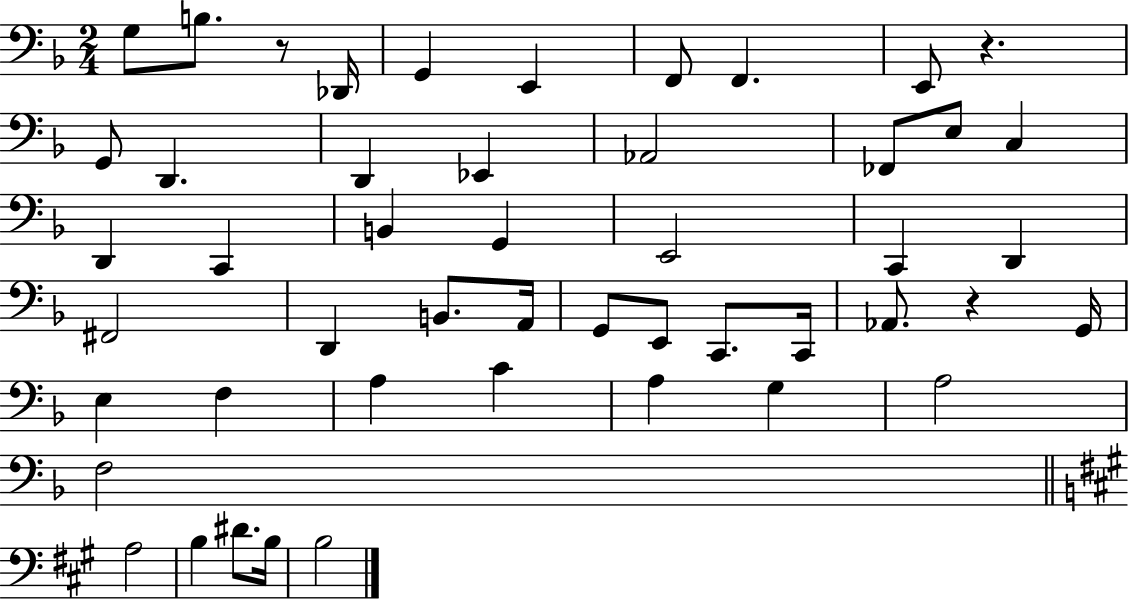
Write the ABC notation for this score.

X:1
T:
M:2/4
L:1/8
K:F clef=bass
G, =B,3/2 z _D,,/2 | G,,2 E,,2 | F,, F,,3 | E,, z3 |
G,, D,,3 | D,,2 _E,,2 | _A,,4 | _F,, E, C,2 |
D,,2 C,,2 | =B,,2 G,,2 | E,,4 | C,,2 D,,2 |
^F,,4 | D,,2 =B,,3/2 A,,/2 | G,, E,, C,,3/2 C,,/2 | _A,,3/2 z2 G,,/2 |
E,2 F,2 | A,2 C2 | A,2 G,2 | A,4 |
F,4 ||
K:A clef=bass
A,4 | B,2 ^D3/2 B,/2 | B,4 |]